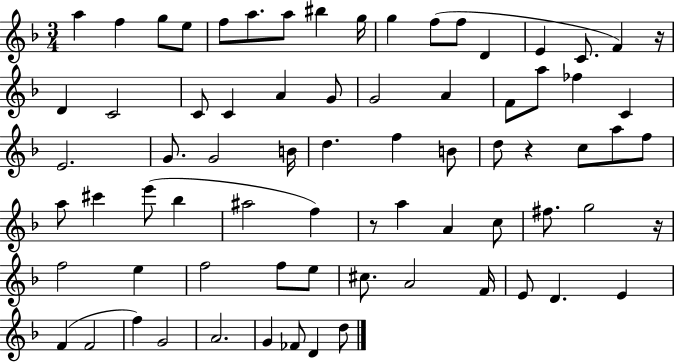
{
  \clef treble
  \numericTimeSignature
  \time 3/4
  \key f \major
  a''4 f''4 g''8 e''8 | f''8 a''8. a''8 bis''4 g''16 | g''4 f''8( f''8 d'4 | e'4 c'8. f'4) r16 | \break d'4 c'2 | c'8 c'4 a'4 g'8 | g'2 a'4 | f'8 a''8 fes''4 c'4 | \break e'2. | g'8. g'2 b'16 | d''4. f''4 b'8 | d''8 r4 c''8 a''8 f''8 | \break a''8 cis'''4 e'''8( bes''4 | ais''2 f''4) | r8 a''4 a'4 c''8 | fis''8. g''2 r16 | \break f''2 e''4 | f''2 f''8 e''8 | cis''8. a'2 f'16 | e'8 d'4. e'4 | \break f'4( f'2 | f''4) g'2 | a'2. | g'4 fes'8 d'4 d''8 | \break \bar "|."
}